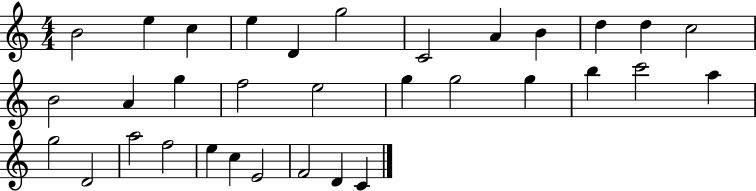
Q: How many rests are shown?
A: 0